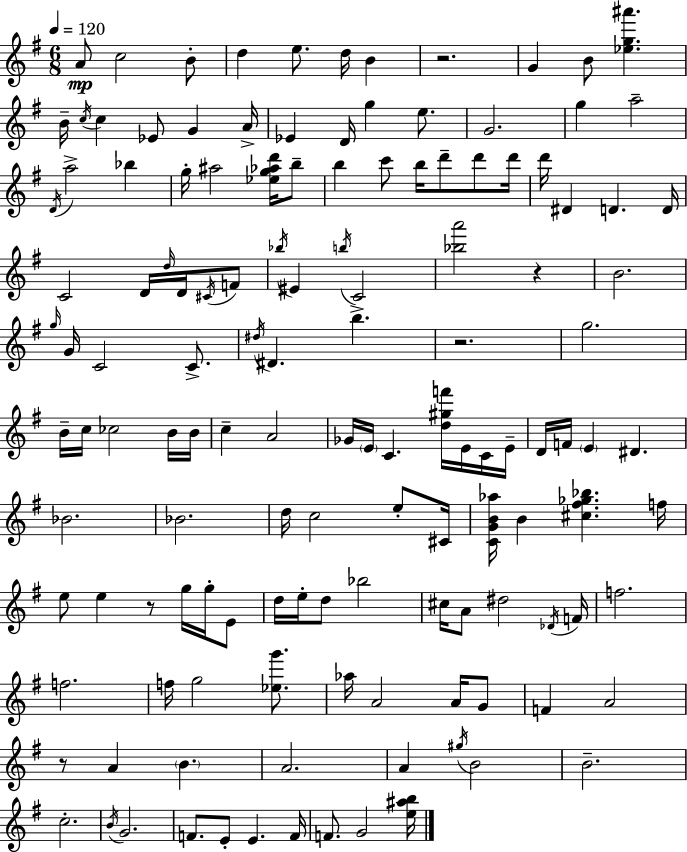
A4/e C5/h B4/e D5/q E5/e. D5/s B4/q R/h. G4/q B4/e [Eb5,G5,A#6]/q. B4/s {C5/s} C5/q Eb4/e G4/q A4/s Eb4/q D4/s G5/q E5/e. G4/h. G5/q A5/h {D4/s} A5/h Bb5/q G5/s A#5/h [Eb5,G5,Ab5,D6]/s B5/e B5/q C6/e B5/s D6/e D6/e D6/s D6/s D#4/q D4/q. D4/s C4/h D4/s {D5/s} D4/s {C#4/s} F4/e {Bb5/s} E#4/q {B5/s} C4/h [Bb5,A6]/h R/q B4/h. {G5/s} G4/s C4/h C4/e. {D#5/s} D#4/q. B5/q. R/h. G5/h. B4/s C5/s Cb5/h B4/s B4/s C5/q A4/h Gb4/s E4/s C4/q. [D5,G#5,F6]/s E4/s C4/s E4/s D4/s F4/s E4/q D#4/q. Bb4/h. Bb4/h. D5/s C5/h E5/e C#4/s [C4,G4,B4,Ab5]/s B4/q [C#5,F#5,Gb5,Bb5]/q. F5/s E5/e E5/q R/e G5/s G5/s E4/e D5/s E5/s D5/e Bb5/h C#5/s A4/e D#5/h {Db4/s} F4/s F5/h. F5/h. F5/s G5/h [Eb5,G6]/e. Ab5/s A4/h A4/s G4/e F4/q A4/h R/e A4/q B4/q. A4/h. A4/q {G#5/s} B4/h B4/h. C5/h. {B4/s} G4/h. F4/e. E4/e E4/q. F4/s F4/e. G4/h [E5,A#5,B5]/s